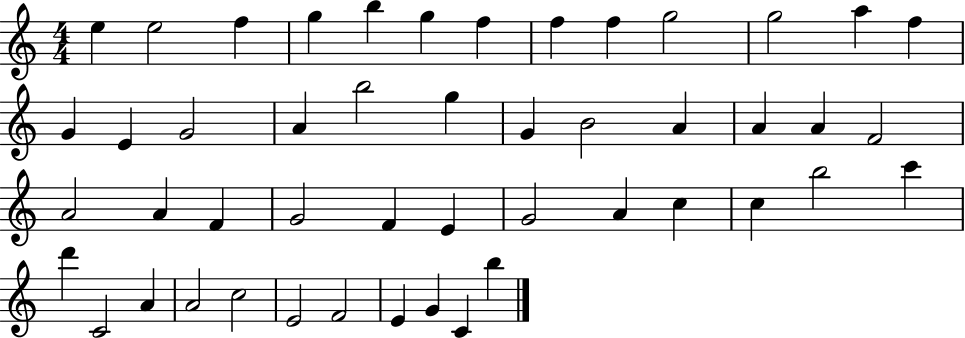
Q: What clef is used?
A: treble